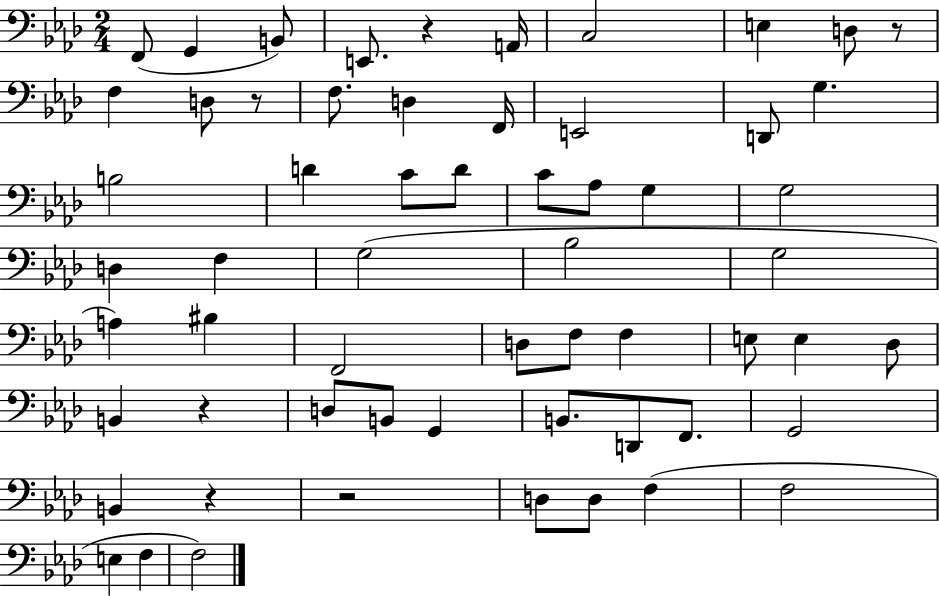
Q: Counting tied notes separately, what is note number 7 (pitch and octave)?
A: E3